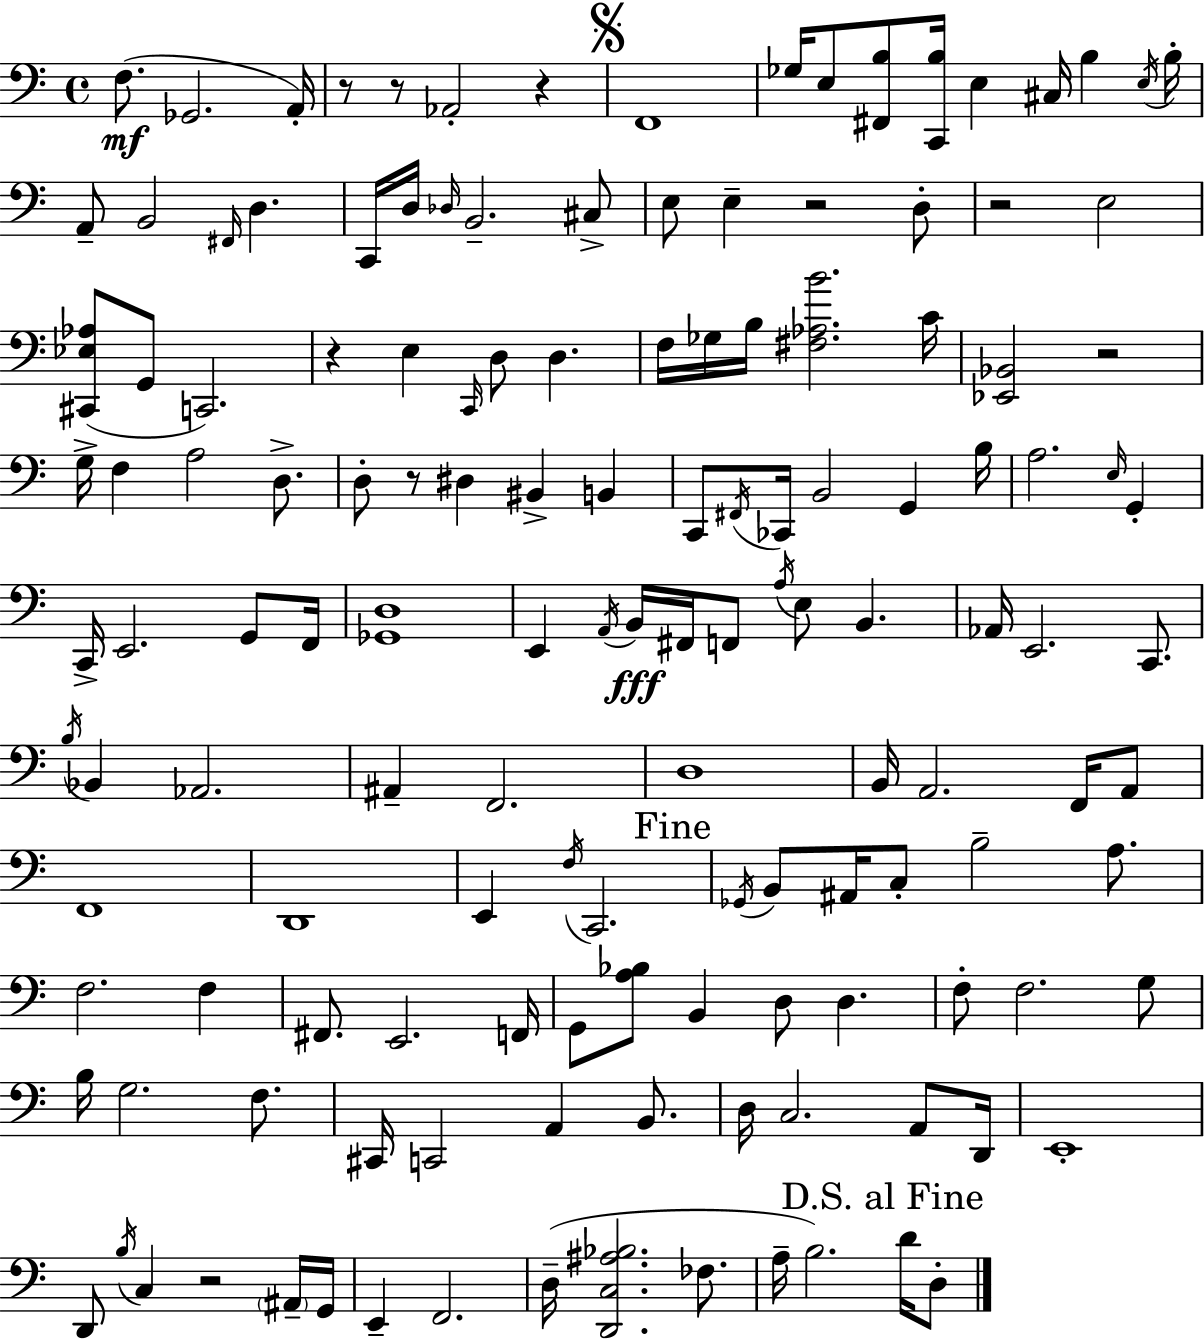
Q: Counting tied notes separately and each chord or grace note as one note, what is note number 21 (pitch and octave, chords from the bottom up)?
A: Db3